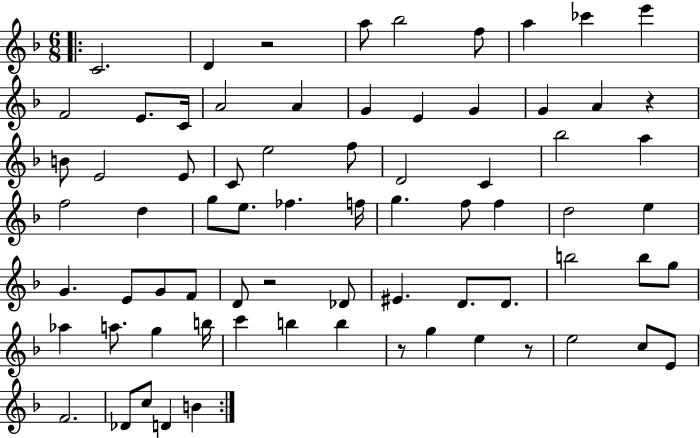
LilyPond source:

{
  \clef treble
  \numericTimeSignature
  \time 6/8
  \key f \major
  \repeat volta 2 { \bar ".|:" c'2. | d'4 r2 | a''8 bes''2 f''8 | a''4 ces'''4 e'''4 | \break f'2 e'8. c'16 | a'2 a'4 | g'4 e'4 g'4 | g'4 a'4 r4 | \break b'8 e'2 e'8 | c'8 e''2 f''8 | d'2 c'4 | bes''2 a''4 | \break f''2 d''4 | g''8 e''8. fes''4. f''16 | g''4. f''8 f''4 | d''2 e''4 | \break g'4. e'8 g'8 f'8 | d'8 r2 des'8 | eis'4. d'8. d'8. | b''2 b''8 g''8 | \break aes''4 a''8. g''4 b''16 | c'''4 b''4 b''4 | r8 g''4 e''4 r8 | e''2 c''8 e'8 | \break f'2. | des'8 c''8 d'4 b'4 | }
}